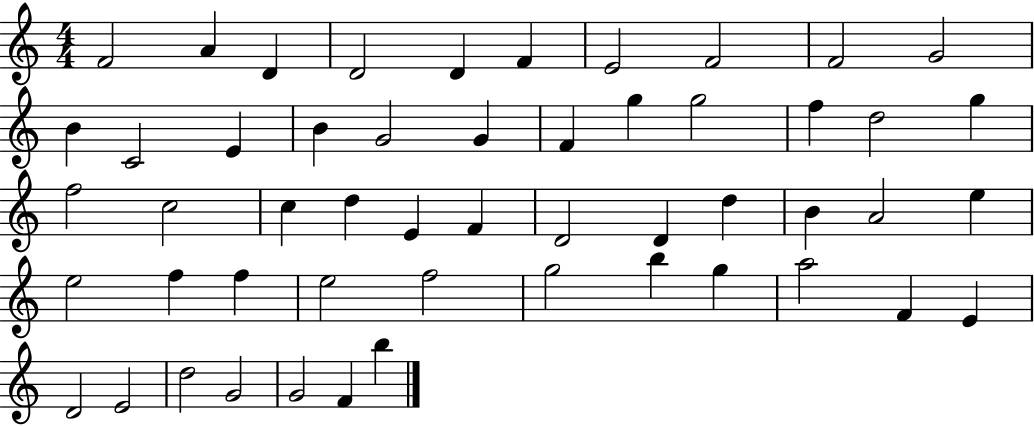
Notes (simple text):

F4/h A4/q D4/q D4/h D4/q F4/q E4/h F4/h F4/h G4/h B4/q C4/h E4/q B4/q G4/h G4/q F4/q G5/q G5/h F5/q D5/h G5/q F5/h C5/h C5/q D5/q E4/q F4/q D4/h D4/q D5/q B4/q A4/h E5/q E5/h F5/q F5/q E5/h F5/h G5/h B5/q G5/q A5/h F4/q E4/q D4/h E4/h D5/h G4/h G4/h F4/q B5/q